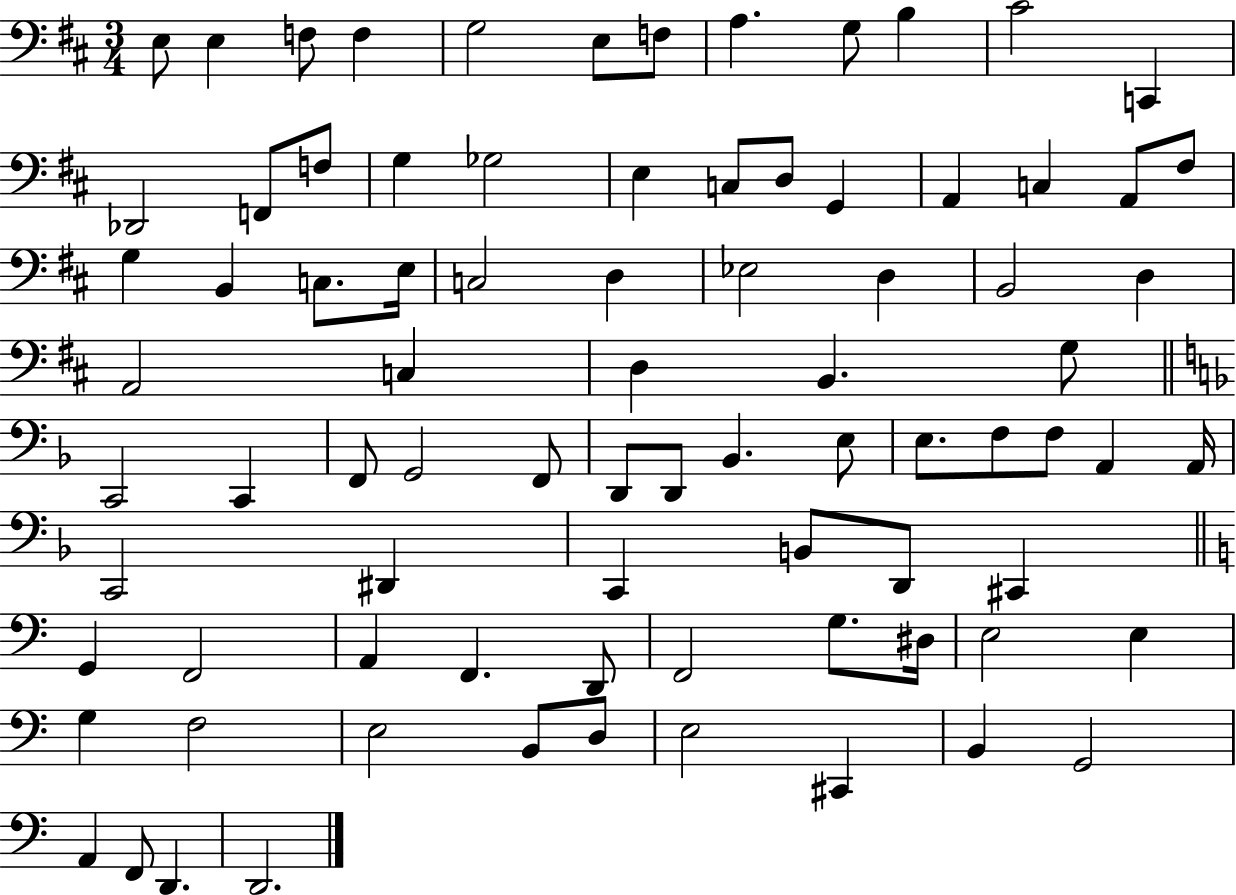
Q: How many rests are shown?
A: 0